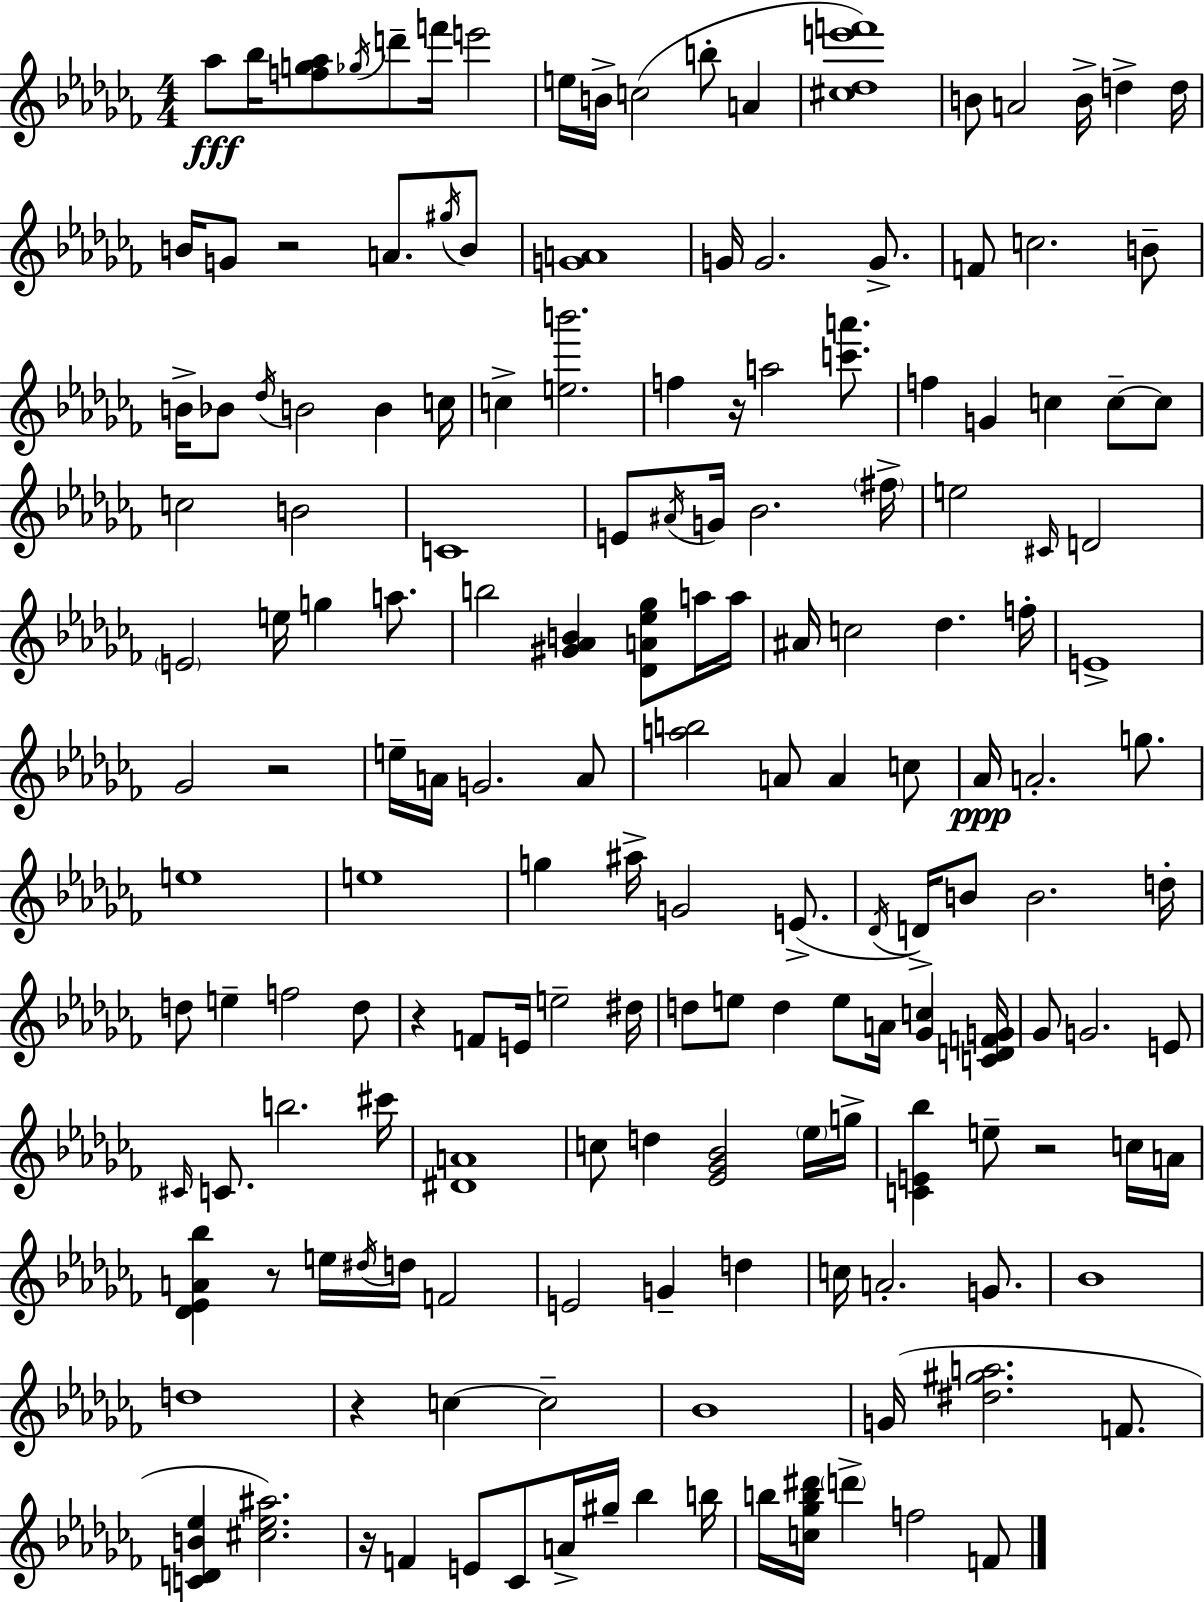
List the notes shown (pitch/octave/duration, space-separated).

Ab5/e Bb5/s [F5,G5,Ab5]/e {Gb5/s} D6/e F6/s E6/h E5/s B4/s C5/h B5/e A4/q [C#5,Db5,E6,F6]/w B4/e A4/h B4/s D5/q D5/s B4/s G4/e R/h A4/e. {G#5/s} B4/e [G4,A4]/w G4/s G4/h. G4/e. F4/e C5/h. B4/e B4/s Bb4/e {Db5/s} B4/h B4/q C5/s C5/q [E5,B6]/h. F5/q R/s A5/h [C6,A6]/e. F5/q G4/q C5/q C5/e C5/e C5/h B4/h C4/w E4/e {A#4/s} G4/s Bb4/h. F#5/s E5/h {C#4/s} D4/h E4/h E5/s G5/q A5/e. B5/h [G#4,Ab4,B4]/q [Db4,A4,Eb5,Gb5]/e A5/s A5/s A#4/s C5/h Db5/q. F5/s E4/w Gb4/h R/h E5/s A4/s G4/h. A4/e [A5,B5]/h A4/e A4/q C5/e Ab4/s A4/h. G5/e. E5/w E5/w G5/q A#5/s G4/h E4/e. {Db4/s} D4/s B4/e B4/h. D5/s D5/e E5/q F5/h D5/e R/q F4/e E4/s E5/h D#5/s D5/e E5/e D5/q E5/e A4/s [Gb4,C5]/q [C4,D4,F4,G4]/s Gb4/e G4/h. E4/e {C#4/s} C4/e. B5/h. C#6/s [D#4,A4]/w C5/e D5/q [Eb4,Gb4,Bb4]/h Eb5/s G5/s [C4,E4,Bb5]/q E5/e R/h C5/s A4/s [Db4,Eb4,A4,Bb5]/q R/e E5/s {D#5/s} D5/s F4/h E4/h G4/q D5/q C5/s A4/h. G4/e. Bb4/w D5/w R/q C5/q C5/h Bb4/w G4/s [D#5,G#5,A5]/h. F4/e. [C4,D4,B4,Eb5]/q [C#5,Eb5,A#5]/h. R/s F4/q E4/e Cb4/e A4/s G#5/s Bb5/q B5/s B5/s [C5,Gb5,B5,D#6]/s D6/q F5/h F4/e